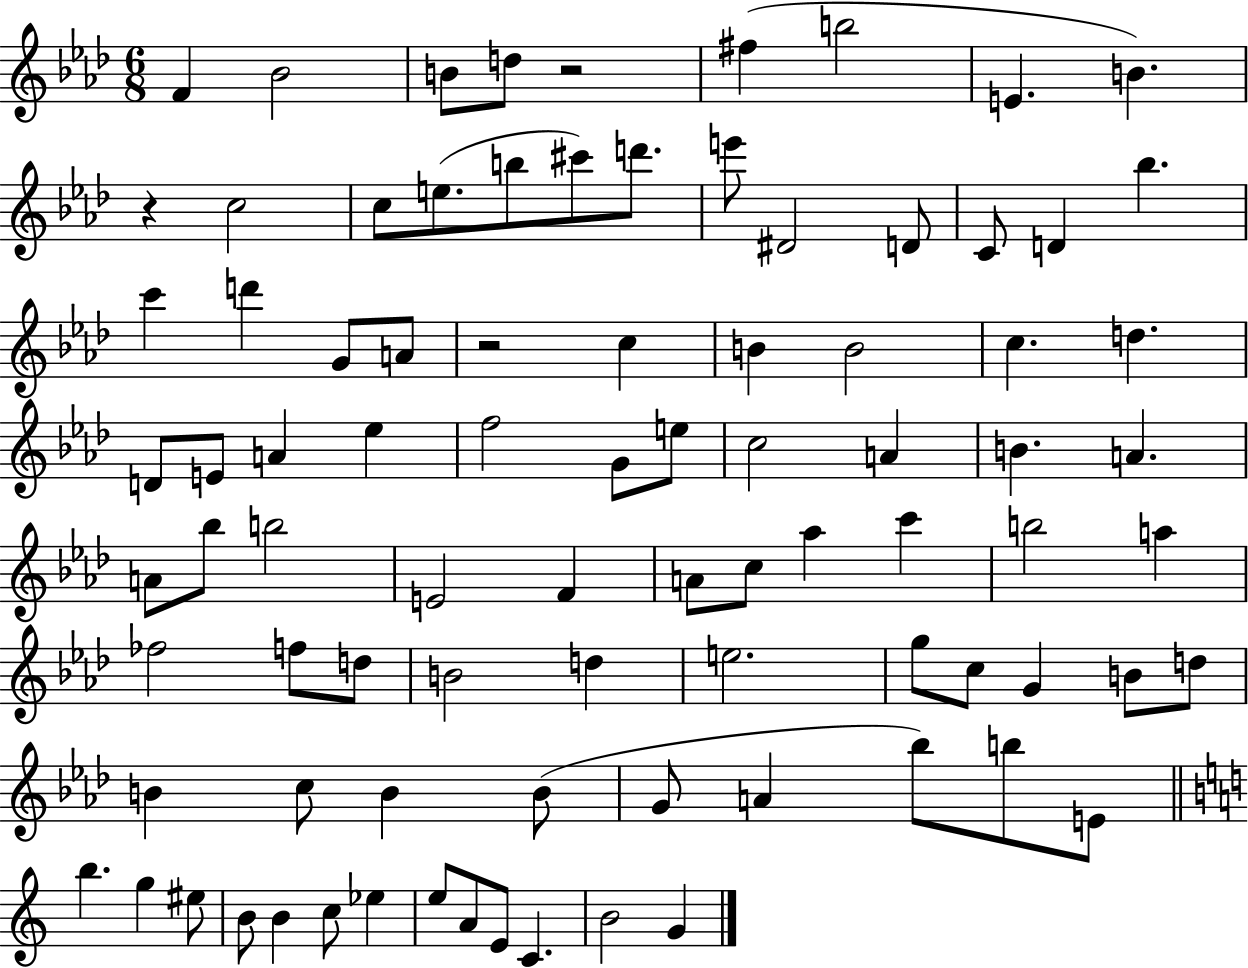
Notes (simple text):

F4/q Bb4/h B4/e D5/e R/h F#5/q B5/h E4/q. B4/q. R/q C5/h C5/e E5/e. B5/e C#6/e D6/e. E6/e D#4/h D4/e C4/e D4/q Bb5/q. C6/q D6/q G4/e A4/e R/h C5/q B4/q B4/h C5/q. D5/q. D4/e E4/e A4/q Eb5/q F5/h G4/e E5/e C5/h A4/q B4/q. A4/q. A4/e Bb5/e B5/h E4/h F4/q A4/e C5/e Ab5/q C6/q B5/h A5/q Fb5/h F5/e D5/e B4/h D5/q E5/h. G5/e C5/e G4/q B4/e D5/e B4/q C5/e B4/q B4/e G4/e A4/q Bb5/e B5/e E4/e B5/q. G5/q E#5/e B4/e B4/q C5/e Eb5/q E5/e A4/e E4/e C4/q. B4/h G4/q